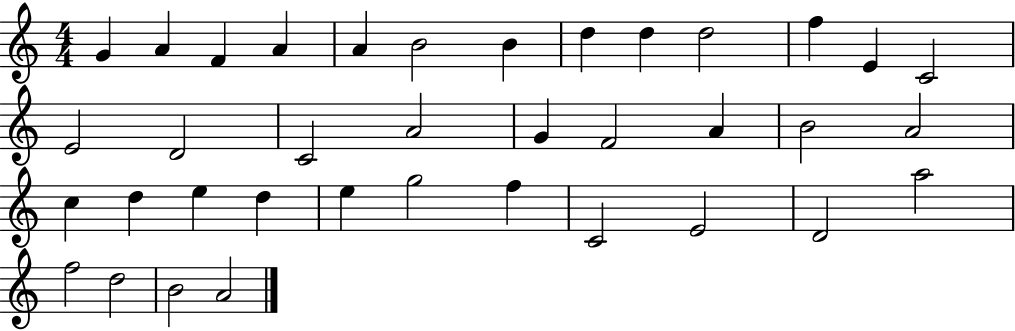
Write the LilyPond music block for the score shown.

{
  \clef treble
  \numericTimeSignature
  \time 4/4
  \key c \major
  g'4 a'4 f'4 a'4 | a'4 b'2 b'4 | d''4 d''4 d''2 | f''4 e'4 c'2 | \break e'2 d'2 | c'2 a'2 | g'4 f'2 a'4 | b'2 a'2 | \break c''4 d''4 e''4 d''4 | e''4 g''2 f''4 | c'2 e'2 | d'2 a''2 | \break f''2 d''2 | b'2 a'2 | \bar "|."
}